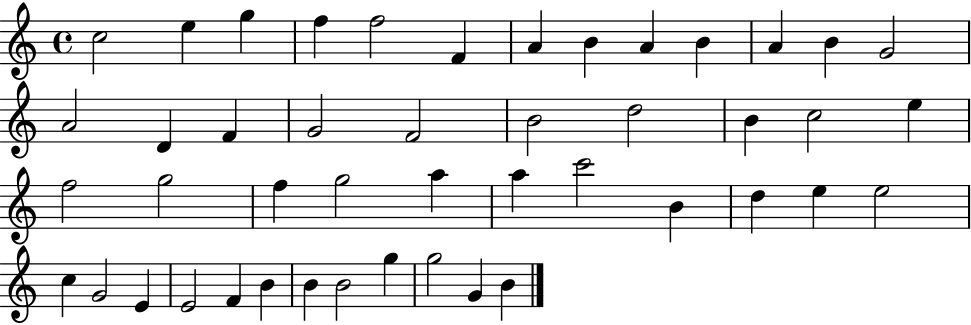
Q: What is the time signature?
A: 4/4